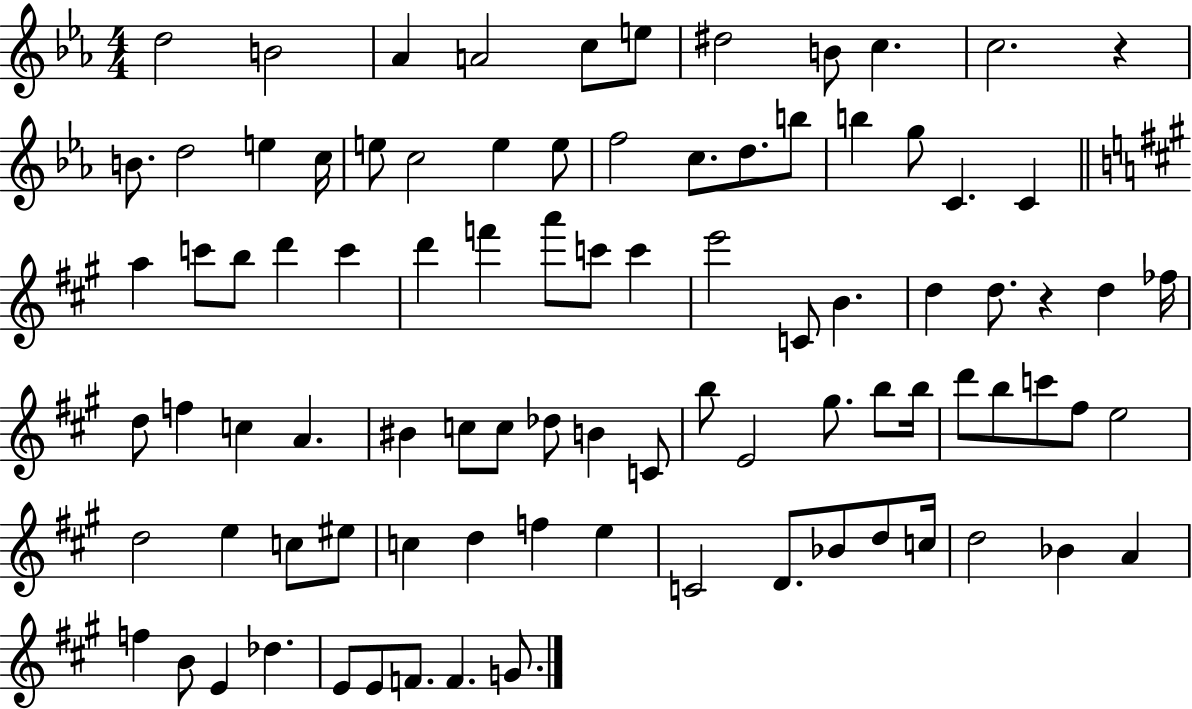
D5/h B4/h Ab4/q A4/h C5/e E5/e D#5/h B4/e C5/q. C5/h. R/q B4/e. D5/h E5/q C5/s E5/e C5/h E5/q E5/e F5/h C5/e. D5/e. B5/e B5/q G5/e C4/q. C4/q A5/q C6/e B5/e D6/q C6/q D6/q F6/q A6/e C6/e C6/q E6/h C4/e B4/q. D5/q D5/e. R/q D5/q Fb5/s D5/e F5/q C5/q A4/q. B#4/q C5/e C5/e Db5/e B4/q C4/e B5/e E4/h G#5/e. B5/e B5/s D6/e B5/e C6/e F#5/e E5/h D5/h E5/q C5/e E#5/e C5/q D5/q F5/q E5/q C4/h D4/e. Bb4/e D5/e C5/s D5/h Bb4/q A4/q F5/q B4/e E4/q Db5/q. E4/e E4/e F4/e. F4/q. G4/e.